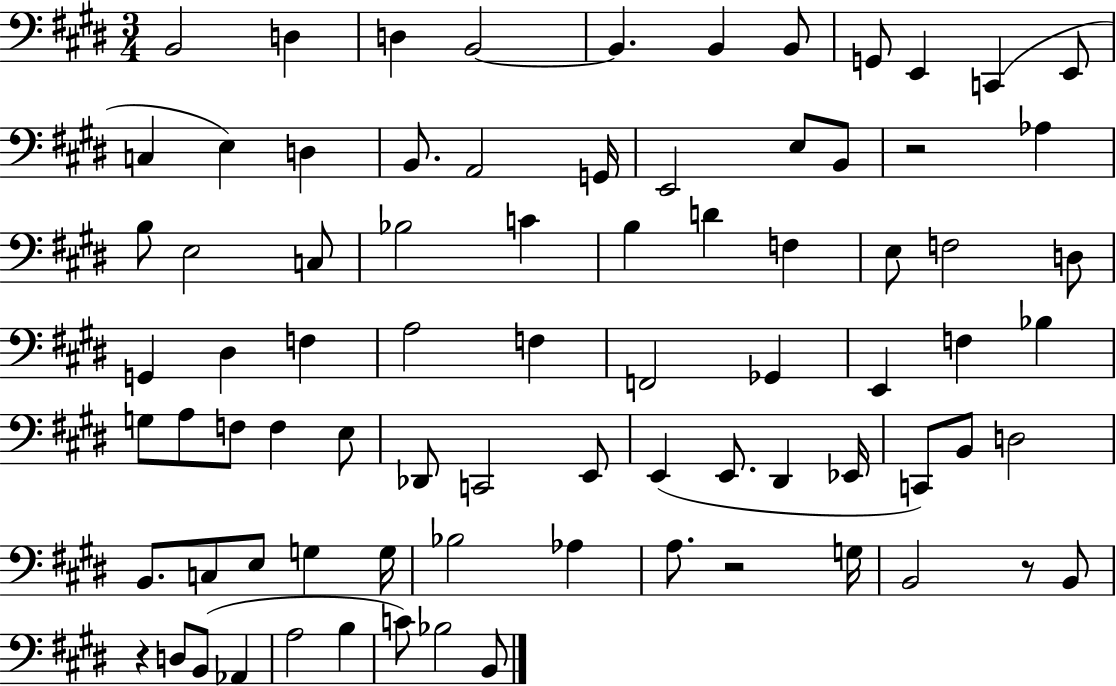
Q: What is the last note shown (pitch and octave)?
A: B2